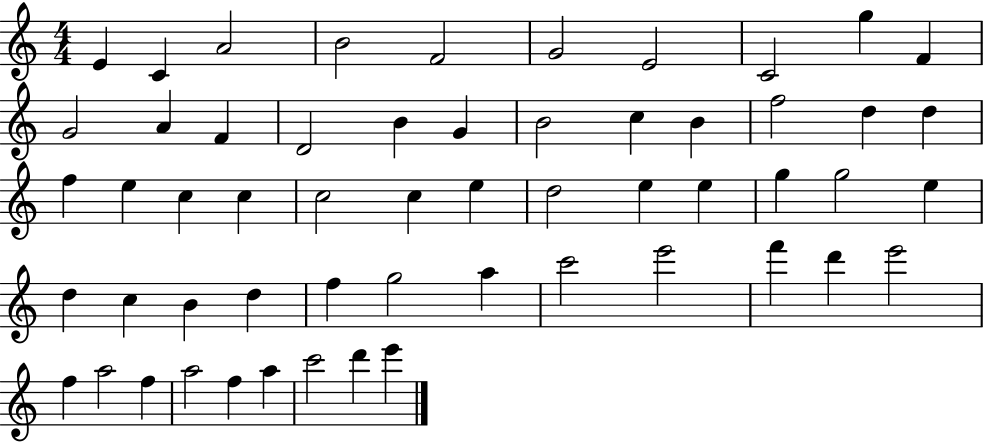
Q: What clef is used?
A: treble